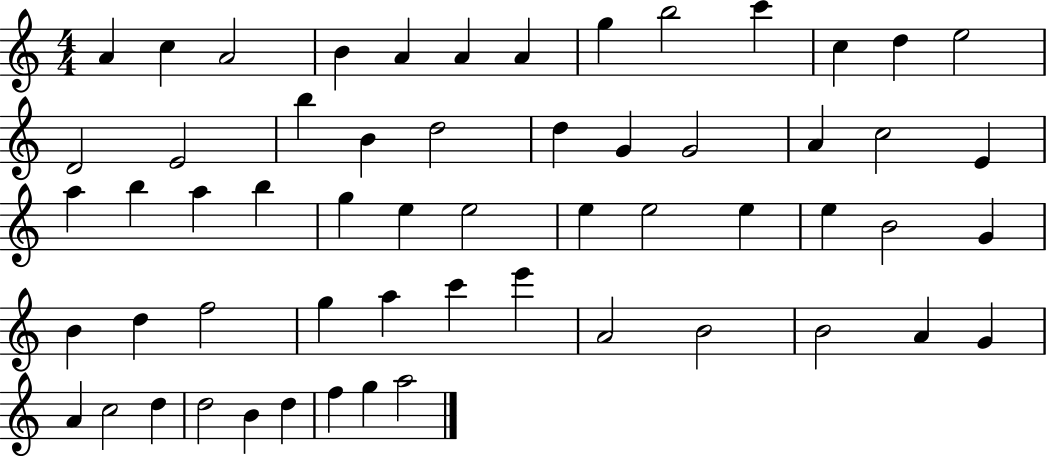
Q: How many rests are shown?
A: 0